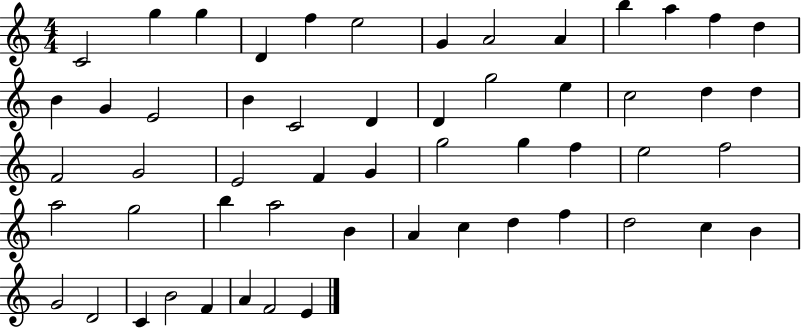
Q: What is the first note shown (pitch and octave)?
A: C4